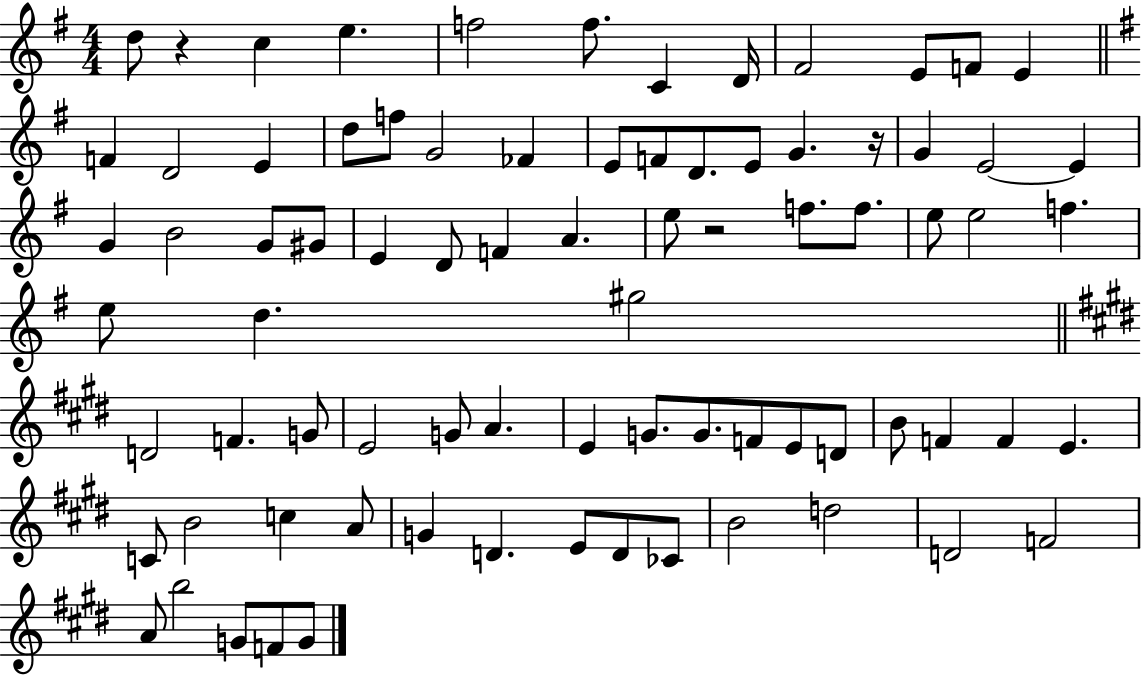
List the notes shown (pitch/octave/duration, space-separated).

D5/e R/q C5/q E5/q. F5/h F5/e. C4/q D4/s F#4/h E4/e F4/e E4/q F4/q D4/h E4/q D5/e F5/e G4/h Fb4/q E4/e F4/e D4/e. E4/e G4/q. R/s G4/q E4/h E4/q G4/q B4/h G4/e G#4/e E4/q D4/e F4/q A4/q. E5/e R/h F5/e. F5/e. E5/e E5/h F5/q. E5/e D5/q. G#5/h D4/h F4/q. G4/e E4/h G4/e A4/q. E4/q G4/e. G4/e. F4/e E4/e D4/e B4/e F4/q F4/q E4/q. C4/e B4/h C5/q A4/e G4/q D4/q. E4/e D4/e Cb4/e B4/h D5/h D4/h F4/h A4/e B5/h G4/e F4/e G4/e